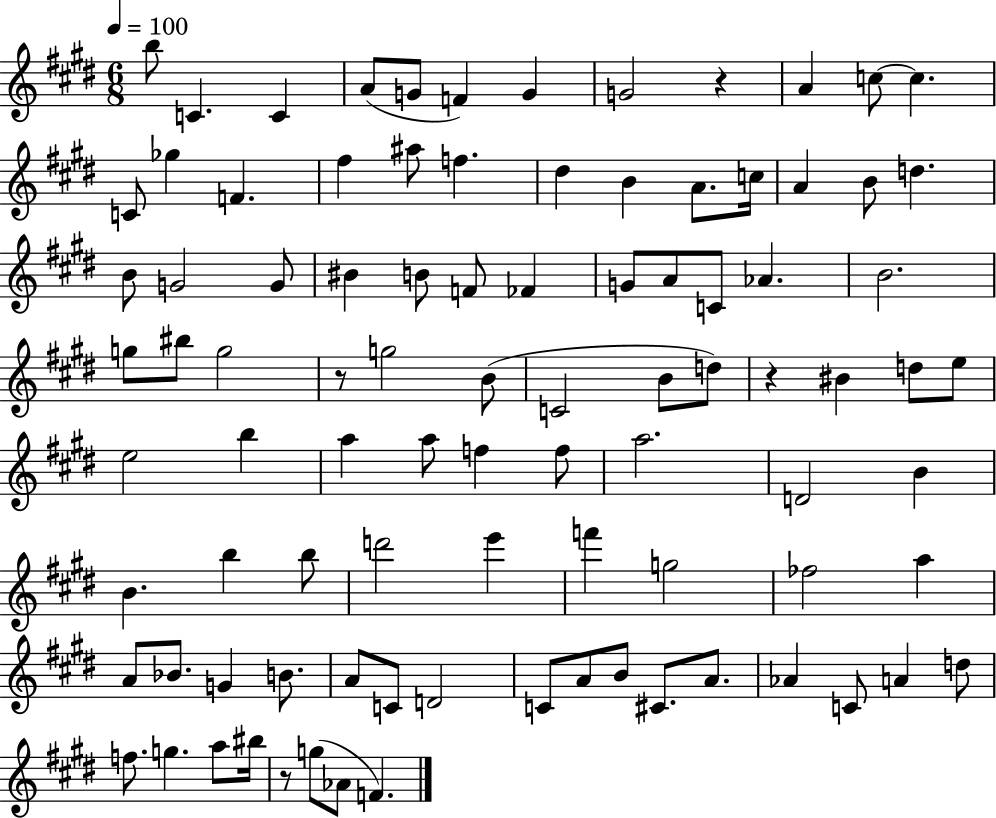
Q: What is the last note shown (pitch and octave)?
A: F4